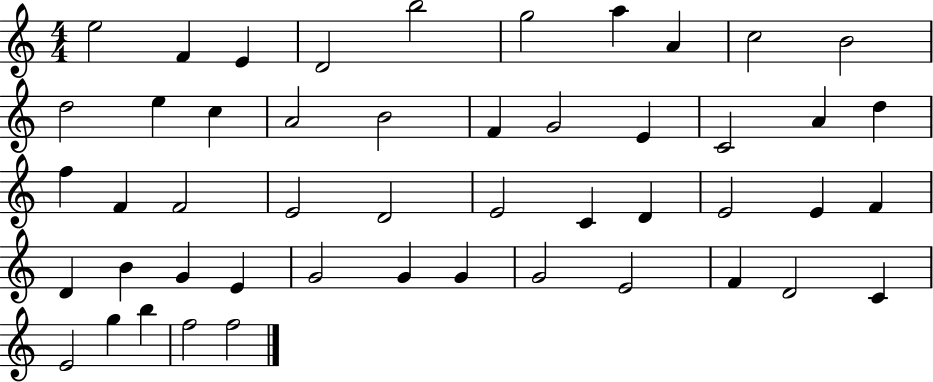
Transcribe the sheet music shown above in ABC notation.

X:1
T:
M:4/4
L:1/8
K:C
e4 F2 E2 | D4 b4 | g4 a2 A2 | c4 B4 |
d4 e2 c2 | A4 B4 | F2 G4 E2 | C4 A2 d2 |
f2 F2 F4 | E4 D4 | E4 C2 D2 | E4 E2 F2 |
D2 B2 G2 E2 | G4 G2 G2 | G4 E4 | F2 D4 C2 |
E4 g2 b2 | f4 f4 |]